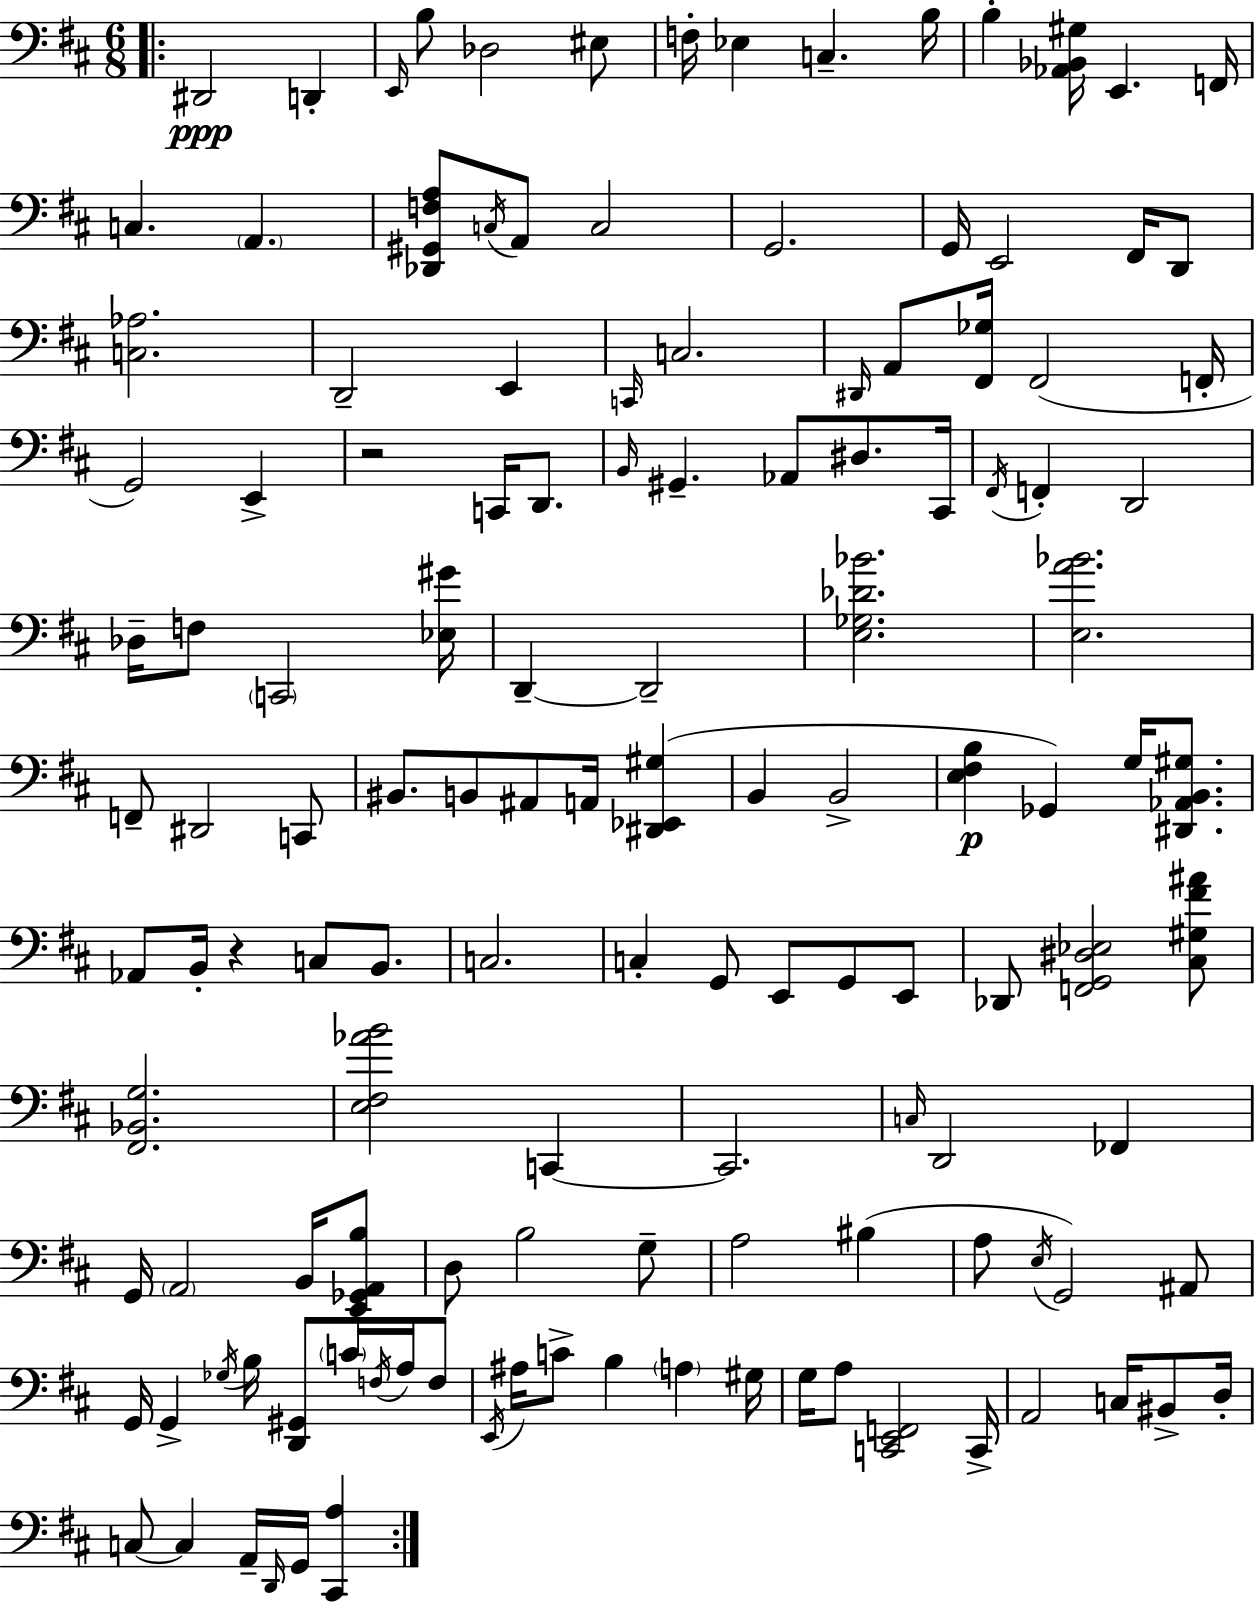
{
  \clef bass
  \numericTimeSignature
  \time 6/8
  \key d \major
  \repeat volta 2 { \bar ".|:" dis,2\ppp d,4-. | \grace { e,16 } b8 des2 eis8 | f16-. ees4 c4.-- b16 | b4-. <aes, bes, gis>16 e,4. f,16 | \break c4. \parenthesize a,4. | <des, gis, f a>8 \acciaccatura { c16 } a,8 c2 | g,2. | g,16 e,2 fis,16 d,8 | \break <c aes>2. | d,2-- e,4 | \grace { c,16 } c2. | \grace { dis,16 } a,8 <fis, ges>16 fis,2( f,16-. | \break g,2) e,4-> | r2 c,16 d,8. | \grace { b,16 } gis,4.-- aes,8 dis8. cis,16 | \acciaccatura { fis,16 } f,4-. d,2 | \break des16-- f8 \parenthesize c,2 <ees gis'>16 | d,4--~ d,2-- | <e ges des' bes'>2. | <e a' bes'>2. | \break f,8-- dis,2 c,8 | bis,8. b,8 ais,8 a,16 <dis, ees, gis>4( | b,4 b,2-> | <e fis b>4\p ges,4) g16 <dis, aes, b, gis>8. | \break aes,8 b,16-. r4 c8 b,8. | c2. | c4-. g,8 e,8 g,8 e,8 | des,8 <f, g, dis ees>2 <cis gis fis' ais'>8 | \break <fis, bes, g>2. | <e fis aes' b'>2 c,4~ | c,2. | \grace { c16 } d,2 fes,4 | \break g,16 \parenthesize a,2 b,16 <e, ges, a, b>8 | d8 b2 g8-- | a2 bis4( | a8 \acciaccatura { e16 } g,2) ais,8 | \break g,16 g,4-> \acciaccatura { ges16 } b16 <d, gis,>8 \parenthesize c'16 \acciaccatura { f16 } a16 f8 | \acciaccatura { e,16 } ais16 c'8-> b4 \parenthesize a4 gis16 | g16 a8 <c, e, f,>2 c,16-> | a,2 c16 bis,8-> d16-. | \break c8~ c4 a,16-- \grace { d,16 } g,16 <cis, a>4 | }
}